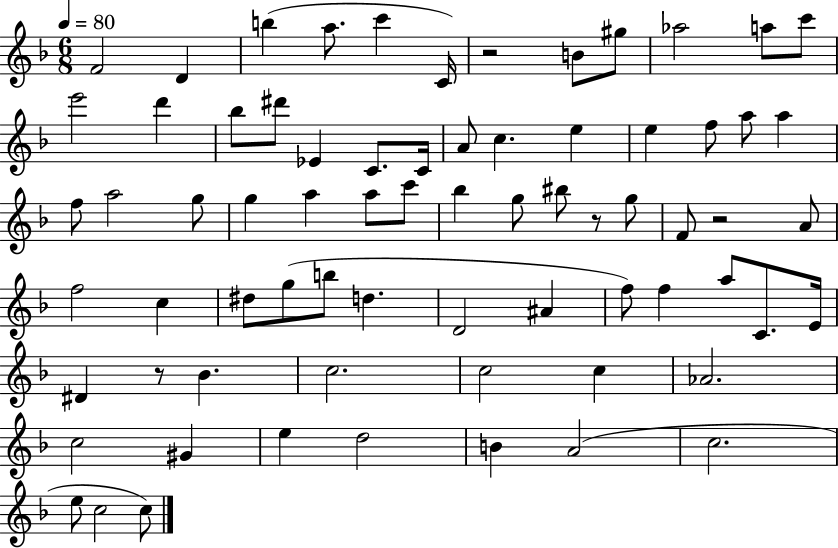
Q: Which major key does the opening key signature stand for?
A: F major